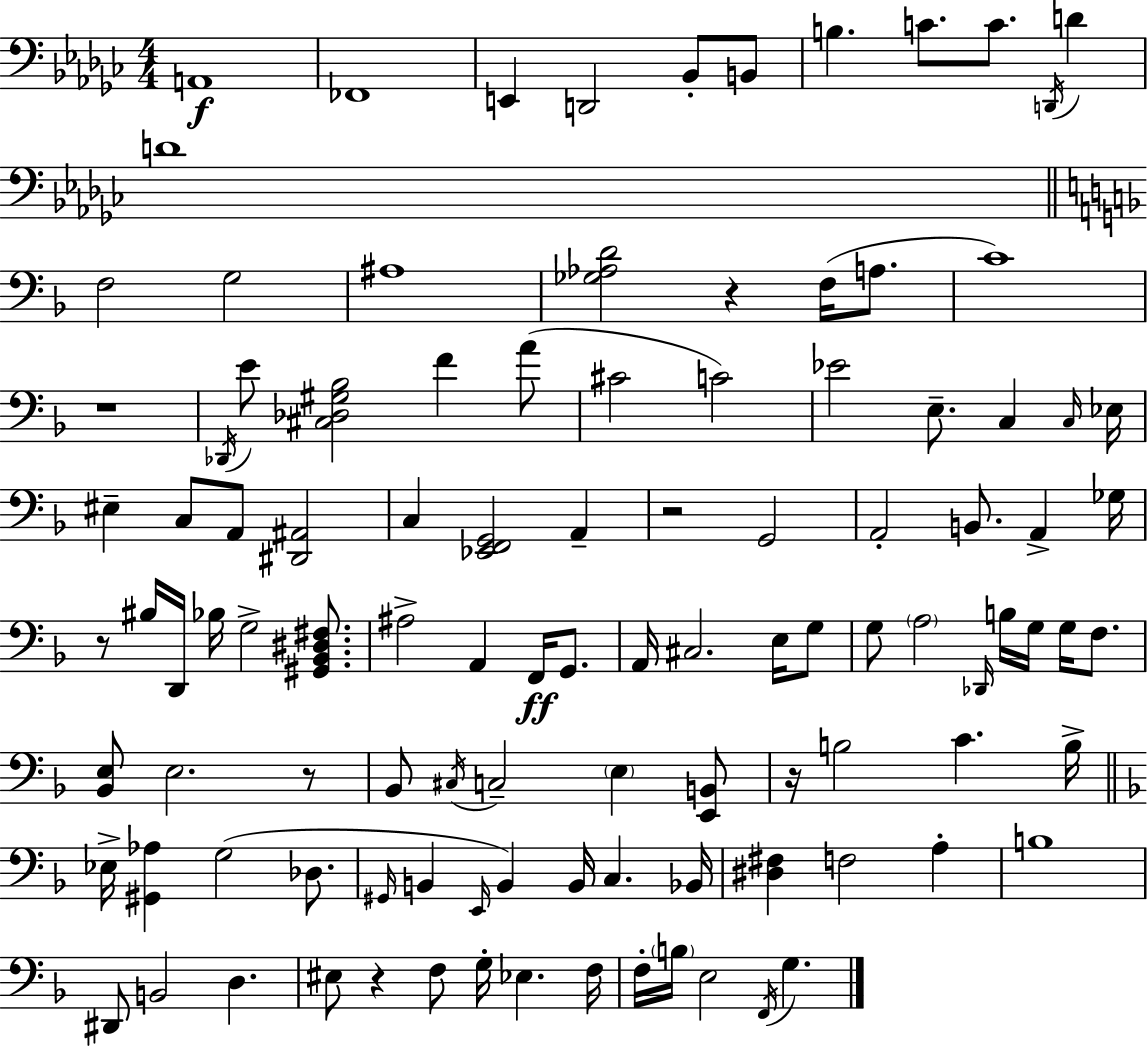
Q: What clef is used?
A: bass